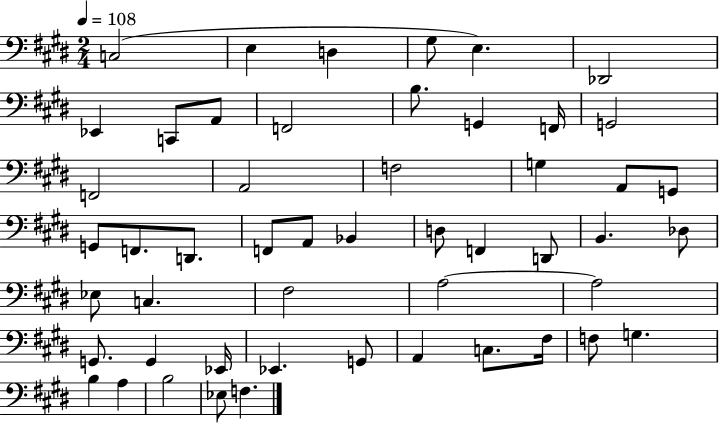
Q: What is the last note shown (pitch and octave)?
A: F3